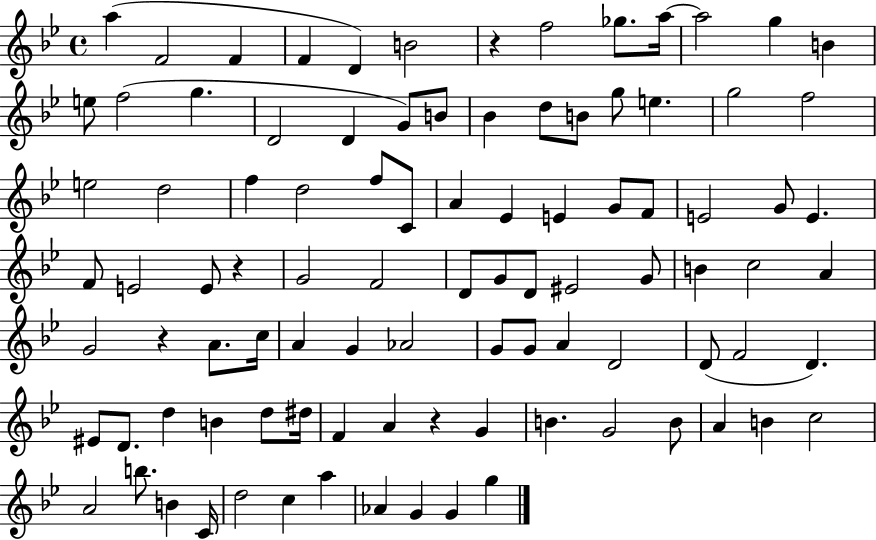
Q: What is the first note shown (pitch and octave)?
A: A5